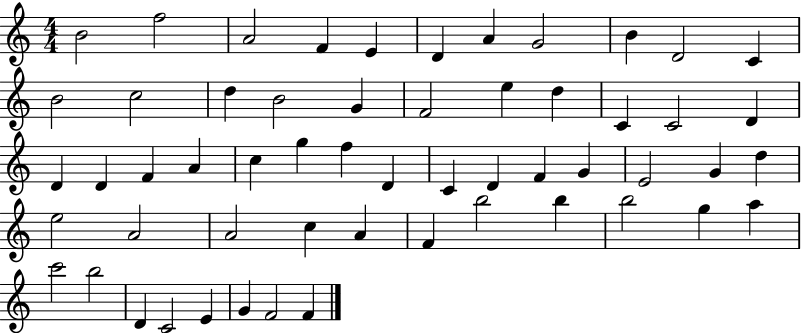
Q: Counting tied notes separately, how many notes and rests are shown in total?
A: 56